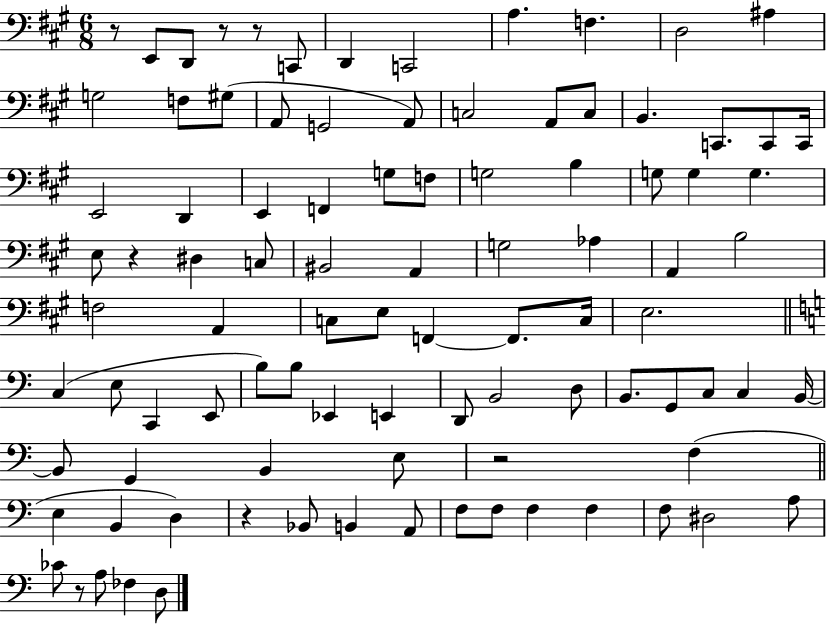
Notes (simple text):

R/e E2/e D2/e R/e R/e C2/e D2/q C2/h A3/q. F3/q. D3/h A#3/q G3/h F3/e G#3/e A2/e G2/h A2/e C3/h A2/e C3/e B2/q. C2/e. C2/e C2/s E2/h D2/q E2/q F2/q G3/e F3/e G3/h B3/q G3/e G3/q G3/q. E3/e R/q D#3/q C3/e B#2/h A2/q G3/h Ab3/q A2/q B3/h F3/h A2/q C3/e E3/e F2/q F2/e. C3/s E3/h. C3/q E3/e C2/q E2/e B3/e B3/e Eb2/q E2/q D2/e B2/h D3/e B2/e. G2/e C3/e C3/q B2/s B2/e G2/q B2/q E3/e R/h F3/q E3/q B2/q D3/q R/q Bb2/e B2/q A2/e F3/e F3/e F3/q F3/q F3/e D#3/h A3/e Cb4/e R/e A3/e Fb3/q D3/e